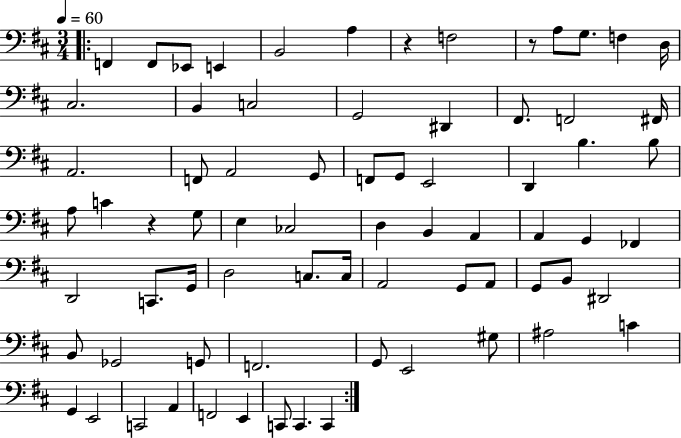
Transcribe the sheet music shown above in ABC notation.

X:1
T:
M:3/4
L:1/8
Q:1/4=60
K:D clef=bass
|: =F,,2 =F,, _E,, =E,,2 | B,,4 A,2 | z2 =F,4 | z A, G,3/2 =F,2 D,/2 |
C,6 | B,,2 =C,4 | G,,4 ^D,,2 | F,,3/2 =F,,4 ^F,,/2 |
A,,6 | =F,, A,,4 G,, | =F,, G,, E,,4 | D,,2 B,3 B, |
A, =C2 z2 G, | E,2 _C,4 | D,2 B,,2 A,,2 | A,,2 G,,2 _F,,2 |
D,,4 =C,,3/2 G,,/2 | D,4 =C,3/2 =C,/2 | A,,4 G,, A,, | G,, B,, ^D,,4 |
B,, _G,,4 =G,, | =F,,6 | G,, E,,4 ^G, | ^A,4 =C2 |
G,,2 E,,4 | =C,,4 A,,2 | =F,,4 E,,2 | =C,, =C,,3 =C,,2 :|